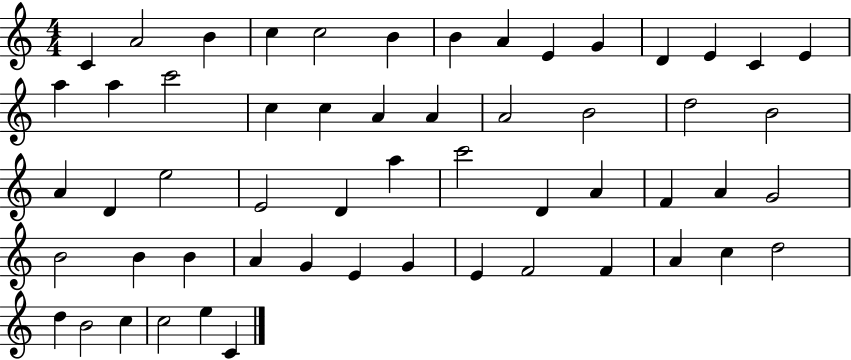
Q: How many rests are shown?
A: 0